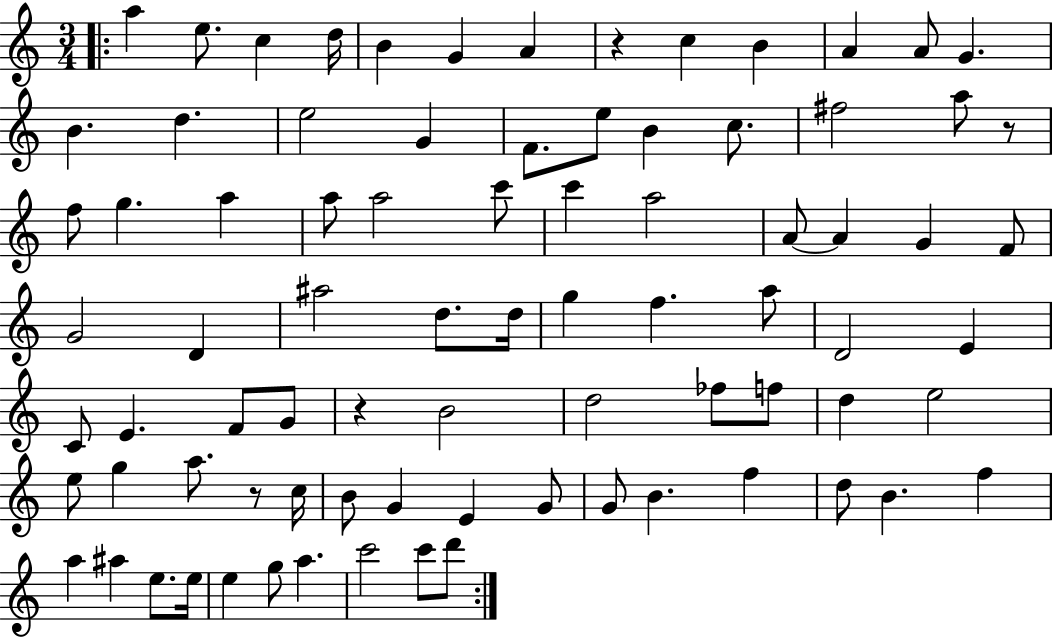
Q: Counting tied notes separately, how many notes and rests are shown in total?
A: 82